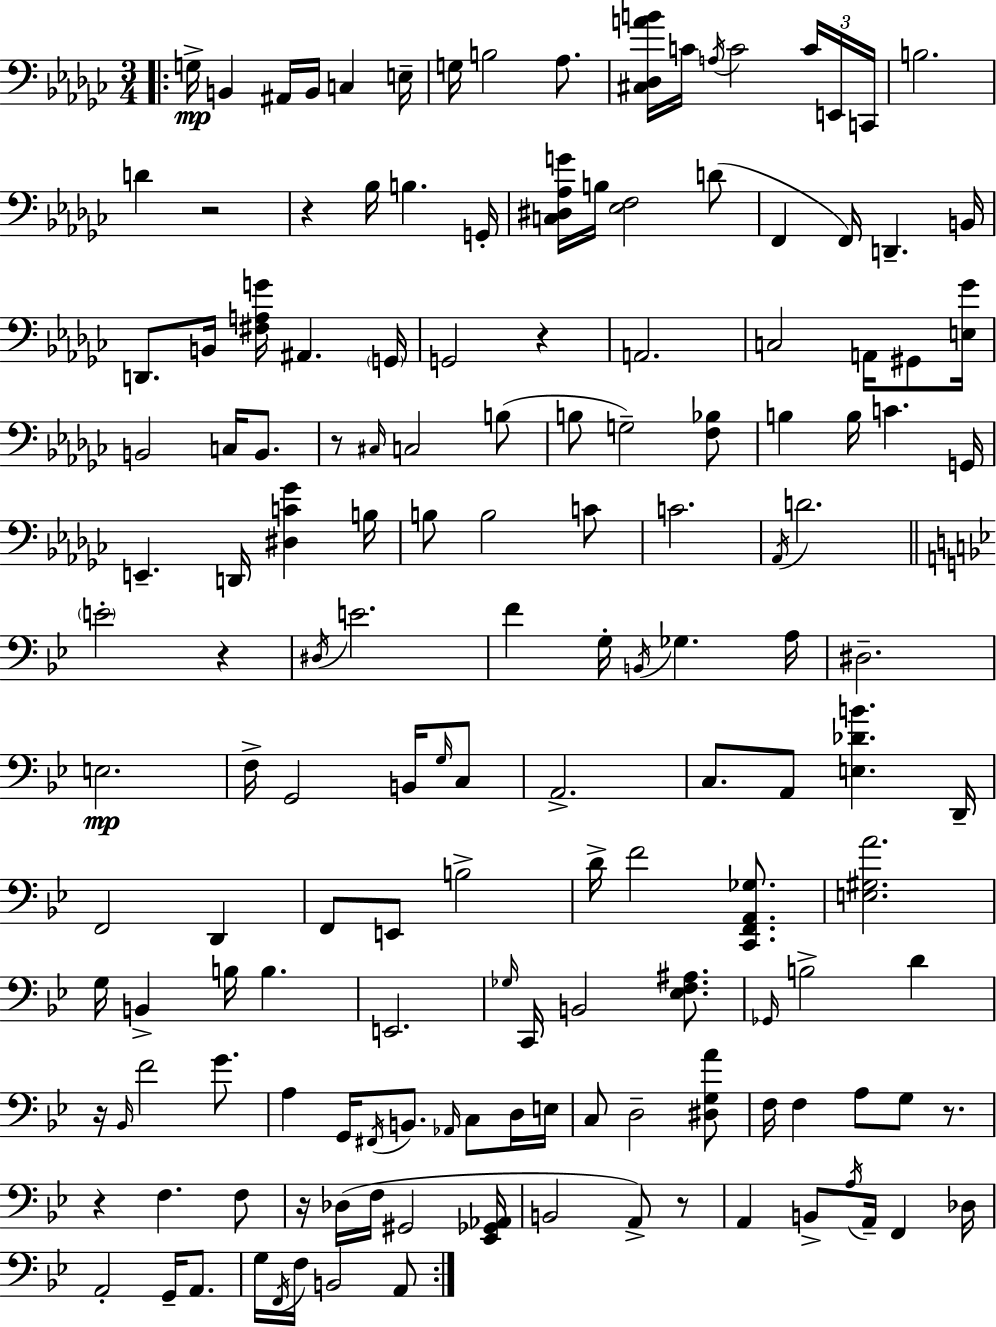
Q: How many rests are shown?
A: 10